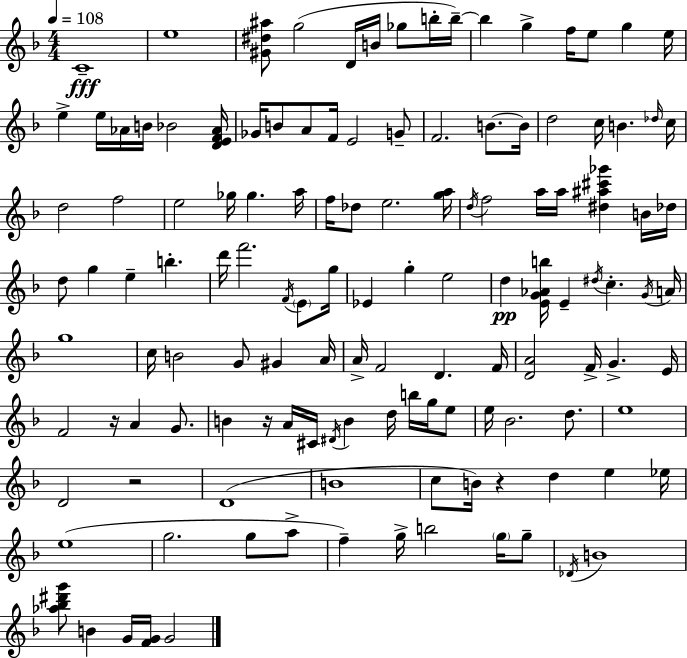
{
  \clef treble
  \numericTimeSignature
  \time 4/4
  \key d \minor
  \tempo 4 = 108
  c'1--\fff | e''1 | <gis' dis'' ais''>8 g''2( d'16 b'16 ges''8 b''16-. b''16--~) | b''4 g''4-> f''16 e''8 g''4 e''16 | \break e''4-> e''16 aes'16 b'16 bes'2 <d' e' f' aes'>16 | ges'16 b'8 a'8 f'16 e'2 g'8-- | f'2. b'8.~ b'16 | d''2 c''16 b'4. \grace { des''16 } c''16 | \break d''2 f''2 | e''2 ges''16 ges''4. a''16 | f''16 des''8 e''2. <g'' a''>16 | \acciaccatura { d''16 } f''2 a''16 a''16 <dis'' ais'' cis''' ges'''>4 b'16 des''16 | \break d''8 g''4 e''4-- b''4.-. | d'''16 f'''2. \acciaccatura { f'16 } \parenthesize e'8 g''16 | ees'4 g''4-. e''2 | d''4\pp <e' g' aes' b''>16 e'4-- \acciaccatura { dis''16 } c''4.-. \acciaccatura { g'16 } a'16 | \break g''1 | c''16 b'2 g'8 gis'4 a'16 | a'16-> f'2 d'4. f'16 | <d' a'>2 f'16-> g'4.-> e'16 | \break f'2 r16 a'4 g'8. | b'4 r16 a'16 cis'16 \acciaccatura { dis'16 } b'4 d''16 b''16 g''16 e''8 | e''16 bes'2. d''8. | e''1 | \break d'2 r2 | d'1( | b'1 | c''8 b'16) r4 d''4 e''4 ees''16 | \break e''1( | g''2. g''8 a''8-> | f''4--) g''16-> b''2 \parenthesize g''16 g''8-- | \acciaccatura { des'16 } b'1 | \break <aes'' bes'' dis''' g'''>8 b'4 g'16 <f' g'>16 g'2 | \bar "|."
}